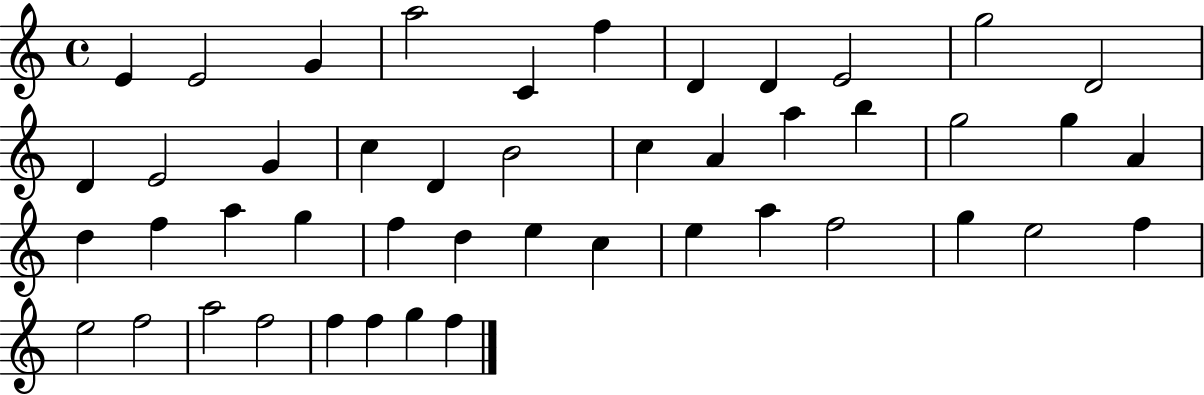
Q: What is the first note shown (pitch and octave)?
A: E4